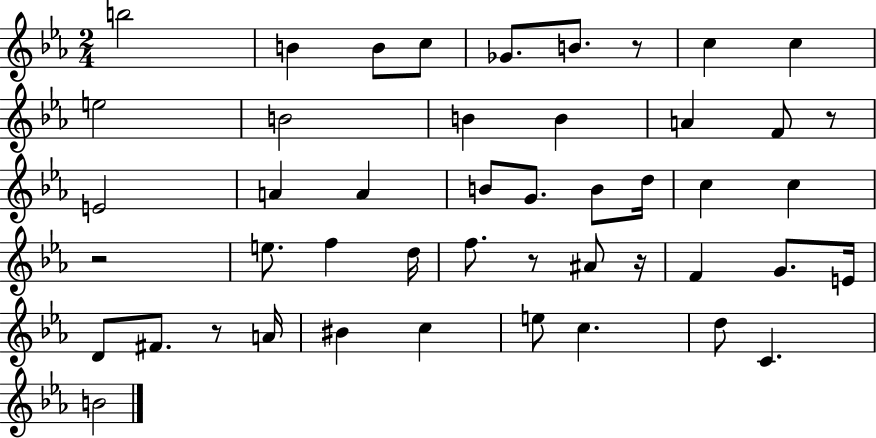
X:1
T:
M:2/4
L:1/8
K:Eb
=b4 | =B2 =B c | _G3/2 =B3/2 z | c2 c2 |
=e4 | =B4 | =B2 =B2 | =A2 F z |
=E4 | =A2 =A2 | =B G3/2 =B d/2 | c2 c2 |
z4 | =e3/2 f2 d/2 | f3/2 z ^A z/2 | F2 G3/2 =E/2 |
D ^F3/2 z =A/2 | ^B2 c2 | =e c3 | d C3 |
=B4 |]